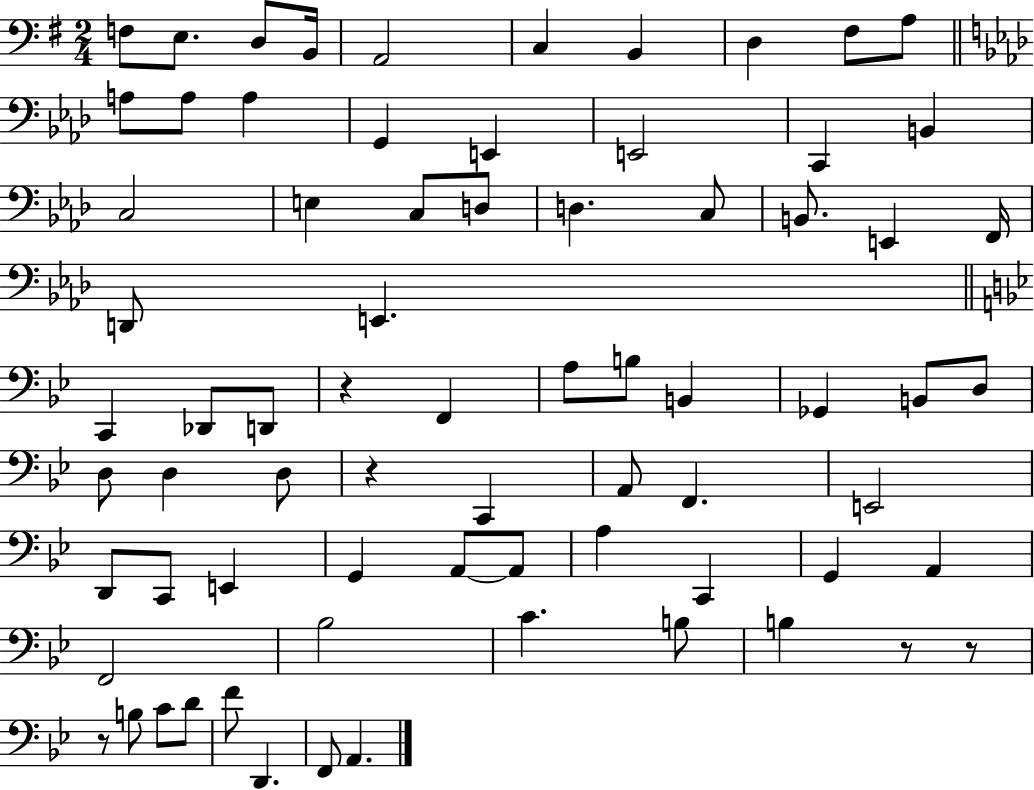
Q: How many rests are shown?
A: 5